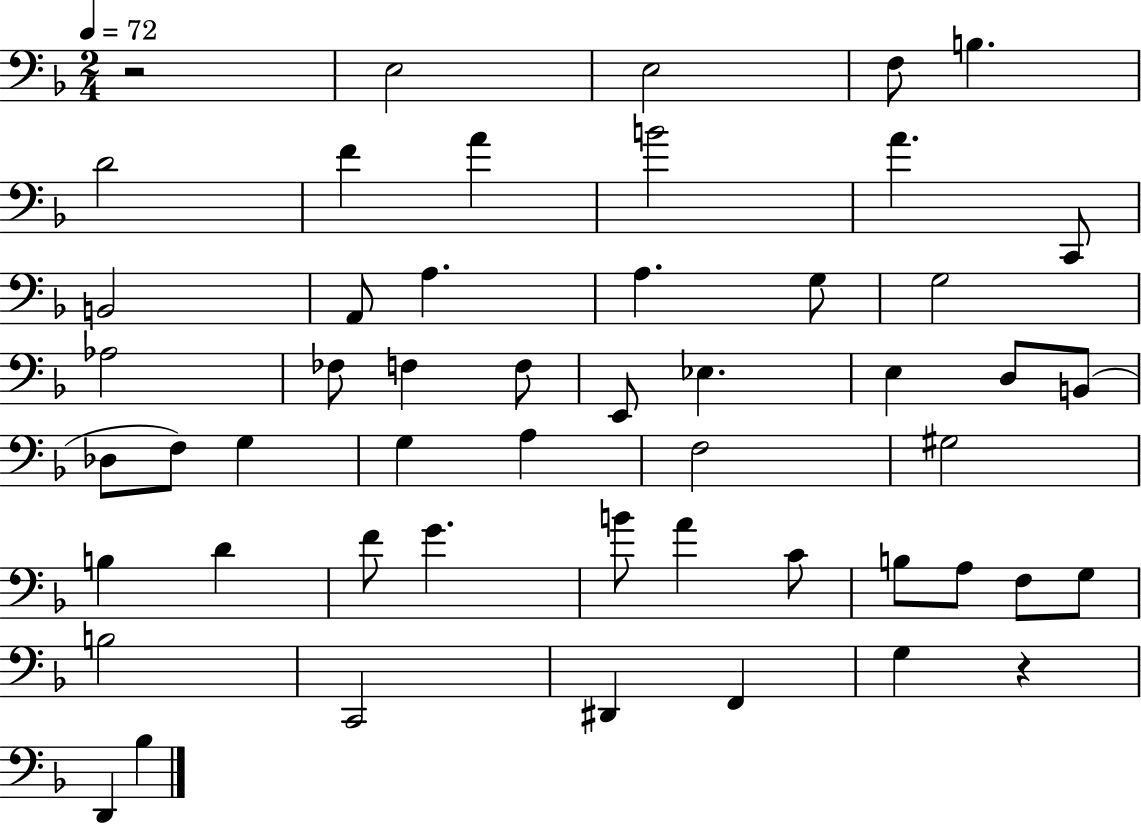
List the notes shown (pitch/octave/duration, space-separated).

R/h E3/h E3/h F3/e B3/q. D4/h F4/q A4/q B4/h A4/q. C2/e B2/h A2/e A3/q. A3/q. G3/e G3/h Ab3/h Fb3/e F3/q F3/e E2/e Eb3/q. E3/q D3/e B2/e Db3/e F3/e G3/q G3/q A3/q F3/h G#3/h B3/q D4/q F4/e G4/q. B4/e A4/q C4/e B3/e A3/e F3/e G3/e B3/h C2/h D#2/q F2/q G3/q R/q D2/q Bb3/q